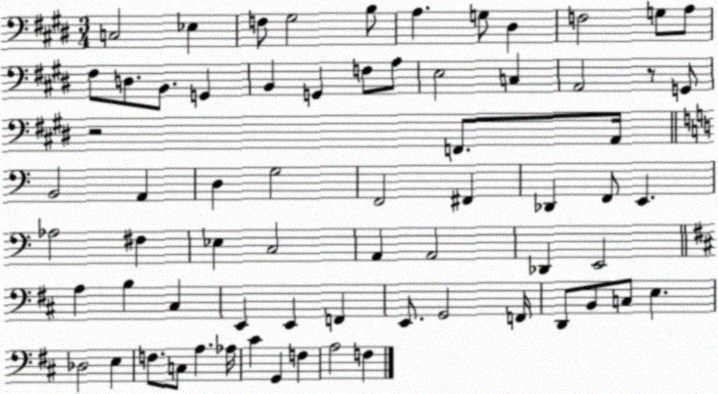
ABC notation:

X:1
T:
M:3/4
L:1/8
K:E clef=bass
=C,4 _E,2 | =F, G,4 B, | A,3 =G, D,2 | =F,4 =G, A, |
F, =D,3/2 B,,3/2 =G,,2 | B,,2 =G,,2 =F, A, | E,4 =C,2 | A,,4 z =G,, |
z4 =F,,3/2 A,,/2 ||
K:C clef=bass
B,,4 A,,2 | D,2 G,4 | F,,4 ^F,,2 | _D,,2 F,, E,,3 |
_A,4 ^F,2 | _E,2 C,4 | A,,2 A,,4 | _D,,2 E,,4 ||
K:D clef=bass
A,2 B,2 C,2 | E,,2 E,,2 =F,,2 | E,,3/2 G,,4 =F,,/2 | D,, B,, =C, E,3 |
_D,4 E,2 | =F,3/2 =C, A,3 _A,/2 | C2 G,,2 =F,2 | A,4 =F,2 |]